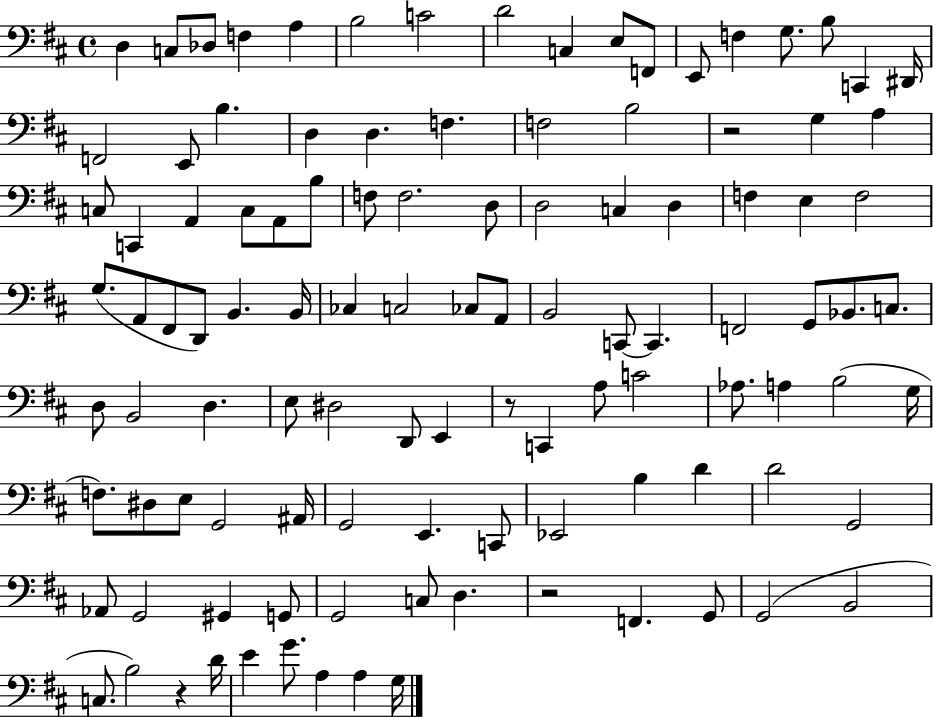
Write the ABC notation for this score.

X:1
T:
M:C
L:1/8
K:D clef=bass
D,2 =C, _D, =F,2 A,2 | B,4 =C4 | D4 =C,2 E, =F,, | E,, =F,2 G,3/2 B, =C,,2 ^D,,/2 |
=F,,4 E,, B,3 | D,2 D,3 =F,3 | =F,4 B,4 | z4 G,2 A,2 |
=C, =C,,2 A,,2 =C, A,, B, | =F, =F,6 D, | D,4 =C,2 D,2 | =F,2 E,2 =F,4 |
(G,3/2 A,, F,, D,,) B,,3 B,,/2 | _C,2 =C,4 _C, A,, | B,,4 =C,,- =C,,3 | =F,,4 G,, _B,,3/2 =C,3/2 |
D, B,,4 D,3 | E, ^D,4 =D,, E,,2 | z =C,,2 A, =C4 | _A,3/2 =A,2 (B,4 G,/2 |
=F,3/2) ^D, E, G,,4 ^A,,/2 | G,,4 E,,3 =C,, | _E,,4 B,2 D2 | D4 G,,4 |
_A,, G,,4 ^G,,2 =G,, | G,,4 =C, D,3 | z4 =F,,3 G,, | (G,,4 B,,4 |
=C,3/2 B,4) z2 D/2 | E2 G3/2 A,2 A,2 G,/2 |]